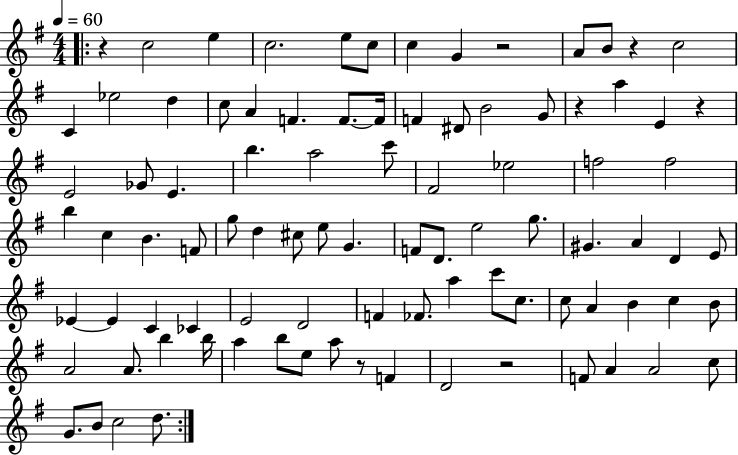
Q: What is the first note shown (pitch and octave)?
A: C5